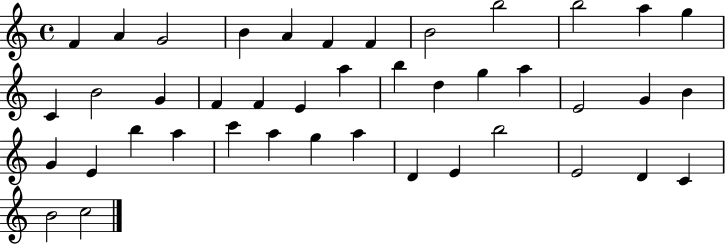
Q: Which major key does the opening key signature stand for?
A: C major